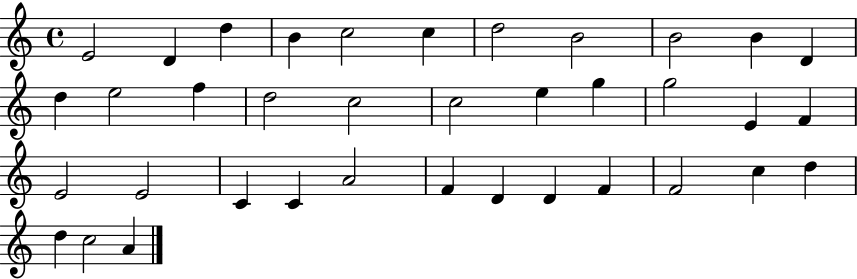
X:1
T:
M:C
L:1/8
K:C
E4 D2 d2 | B2 c4 c2 | d4 B4 | B4 B2 D2 |
d2 e4 f2 | d4 c4 | c4 e2 g2 | g4 E2 F2 |
E4 E4 | C2 C2 A4 | F2 D2 D2 F2 | F4 c2 d2 |
d2 c4 A2 |]